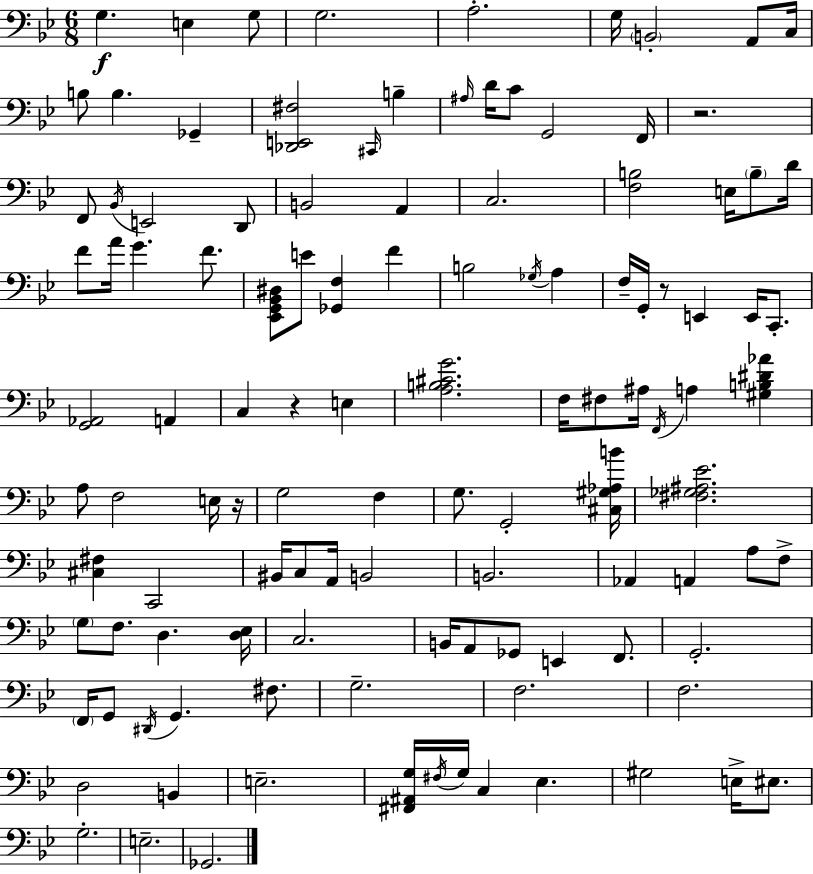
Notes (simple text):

G3/q. E3/q G3/e G3/h. A3/h. G3/s B2/h A2/e C3/s B3/e B3/q. Gb2/q [Db2,E2,F#3]/h {C#2/s} B3/q {A#3/s} D4/s C4/e G2/h F2/s R/h. F2/e {Bb2/s} E2/h D2/e B2/h A2/q C3/h. [F3,B3]/h E3/s B3/e D4/s F4/e A4/s G4/q. F4/e. [Eb2,G2,Bb2,D#3]/e E4/e [Gb2,F3]/q F4/q B3/h {Gb3/s} A3/q F3/s G2/s R/e E2/q E2/s C2/e. [G2,Ab2]/h A2/q C3/q R/q E3/q [A3,B3,C#4,G4]/h. F3/s F#3/e A#3/s {F2/s} A3/q [G#3,B3,D#4,Ab4]/q A3/e F3/h E3/s R/s G3/h F3/q G3/e. G2/h [C#3,G#3,Ab3,B4]/s [F#3,Gb3,A#3,Eb4]/h. [C#3,F#3]/q C2/h B#2/s C3/e A2/s B2/h B2/h. Ab2/q A2/q A3/e F3/e G3/e F3/e. D3/q. [D3,Eb3]/s C3/h. B2/s A2/e Gb2/e E2/q F2/e. G2/h. F2/s G2/e {D#2/s} G2/q. F#3/e. G3/h. F3/h. F3/h. D3/h B2/q E3/h. [F#2,A#2,G3]/s {F#3/s} G3/s C3/q Eb3/q. G#3/h E3/s E#3/e. G3/h. E3/h. Gb2/h.